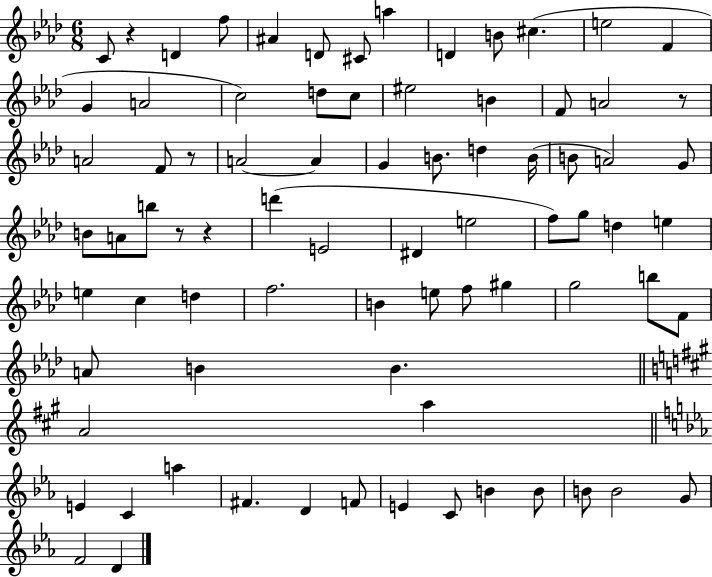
X:1
T:
M:6/8
L:1/8
K:Ab
C z2 =D2 f | ^A2 =D ^C =a2 | =D2 =B (^c3 | =e4 F2 |
G2 =A4 | c4) =d c | ^e4 =B2 | F =A4 z |
=A4 F z | =A4- =A2 | G2 =B3/2 =d2 (=B/2 | =B =A4) G |
=B =A =b z z2 | (=d'2 =E4 | ^D2 =e4 | f) g =d2 =e2 |
=e2 c2 =d2 | f6 | =B2 =e f ^g2 | g4 =b F |
=A =B2 =B3 ||
K:A
A4 a2 ||
K:Cm
=E2 C2 =a2 | ^F3 D2 =F | =E2 C =B2 =B | =B =B4 G |
F4 D2 |]